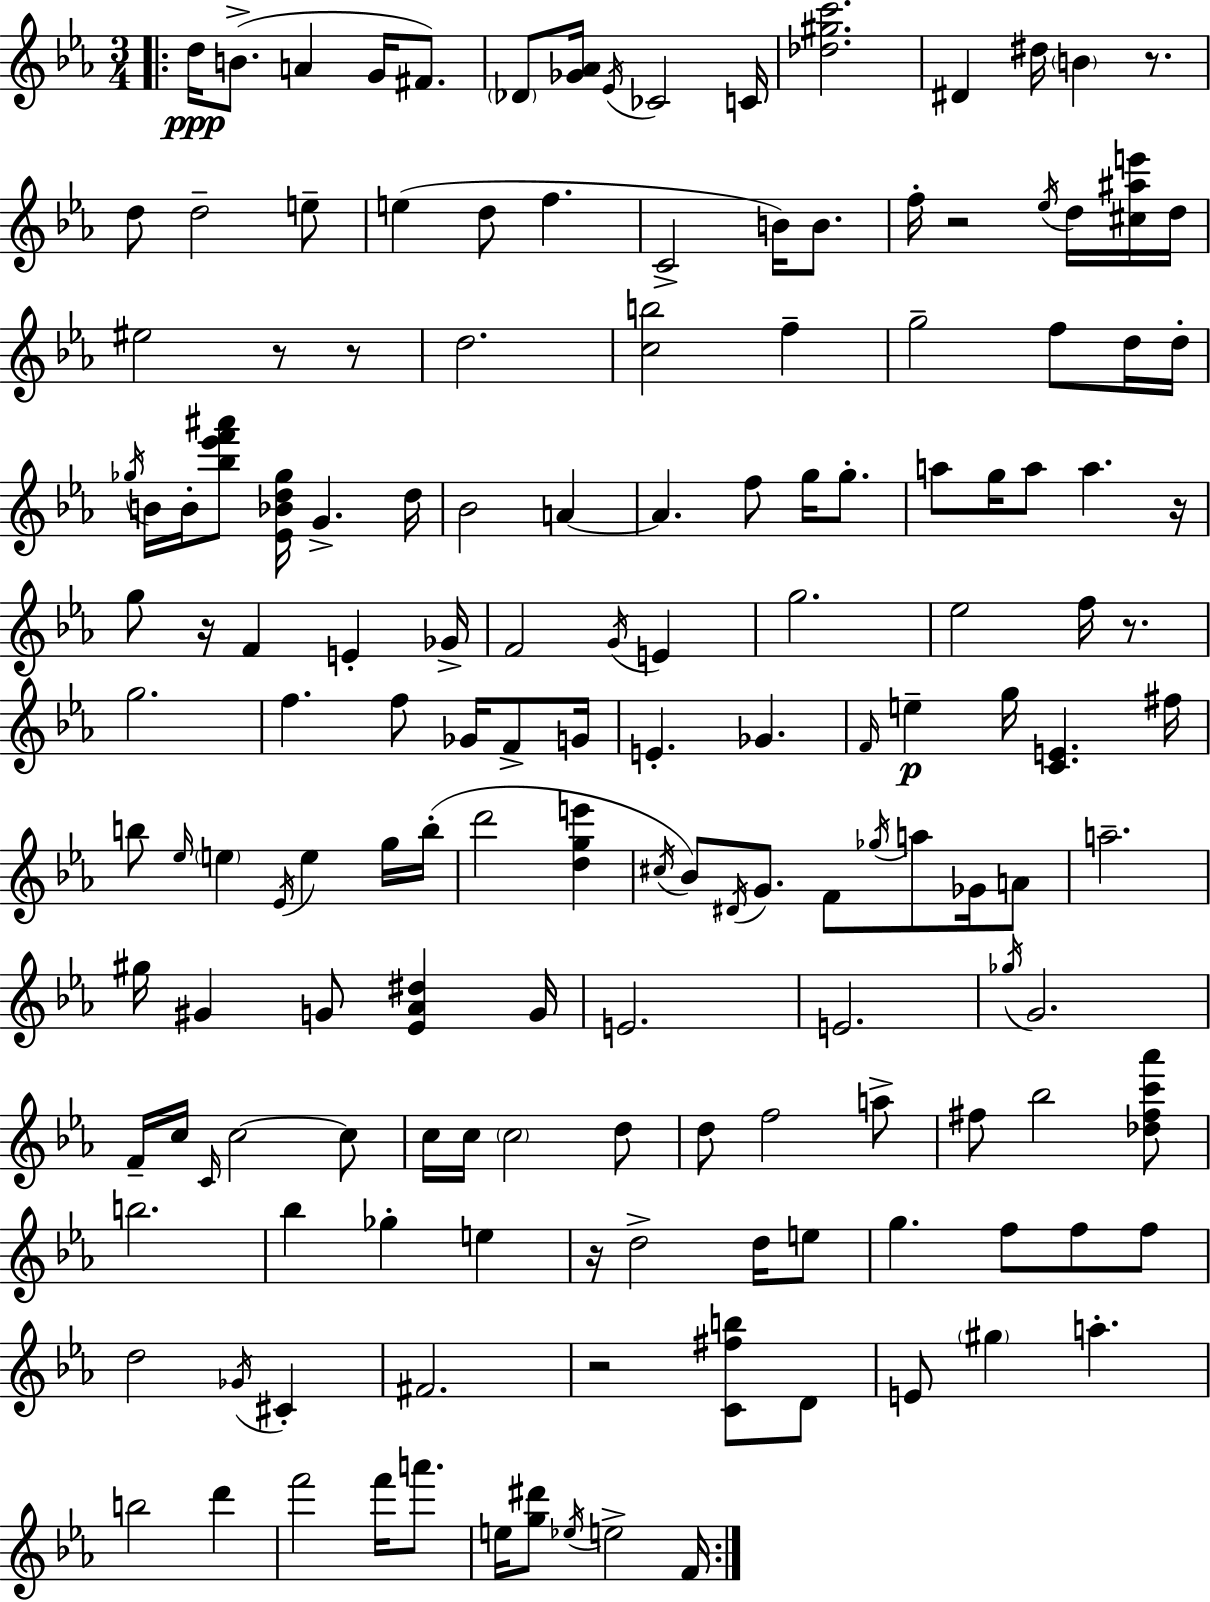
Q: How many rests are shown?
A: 9